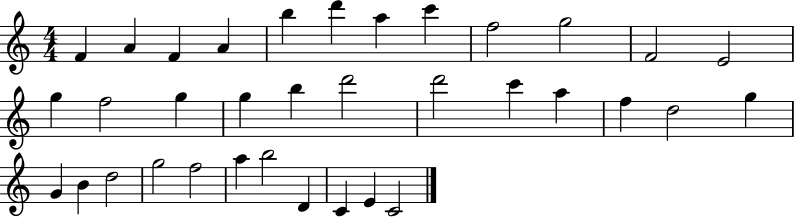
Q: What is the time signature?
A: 4/4